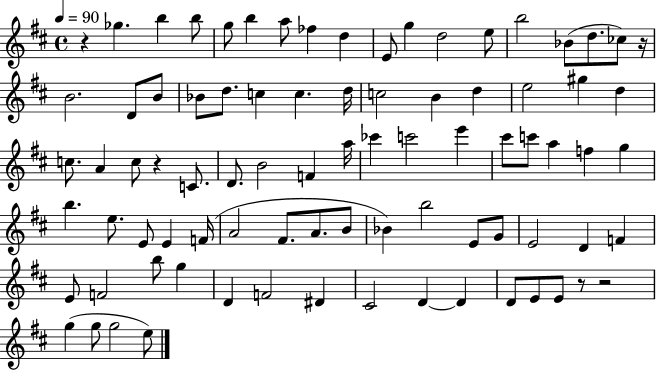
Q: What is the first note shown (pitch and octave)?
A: Gb5